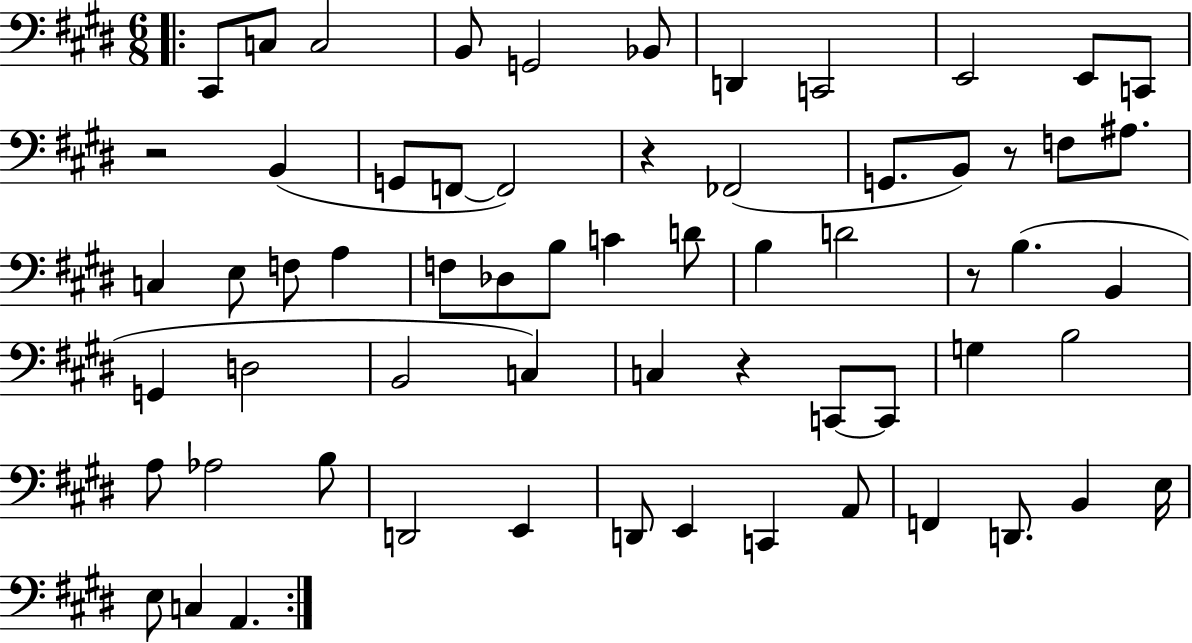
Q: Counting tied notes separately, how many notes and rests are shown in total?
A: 63